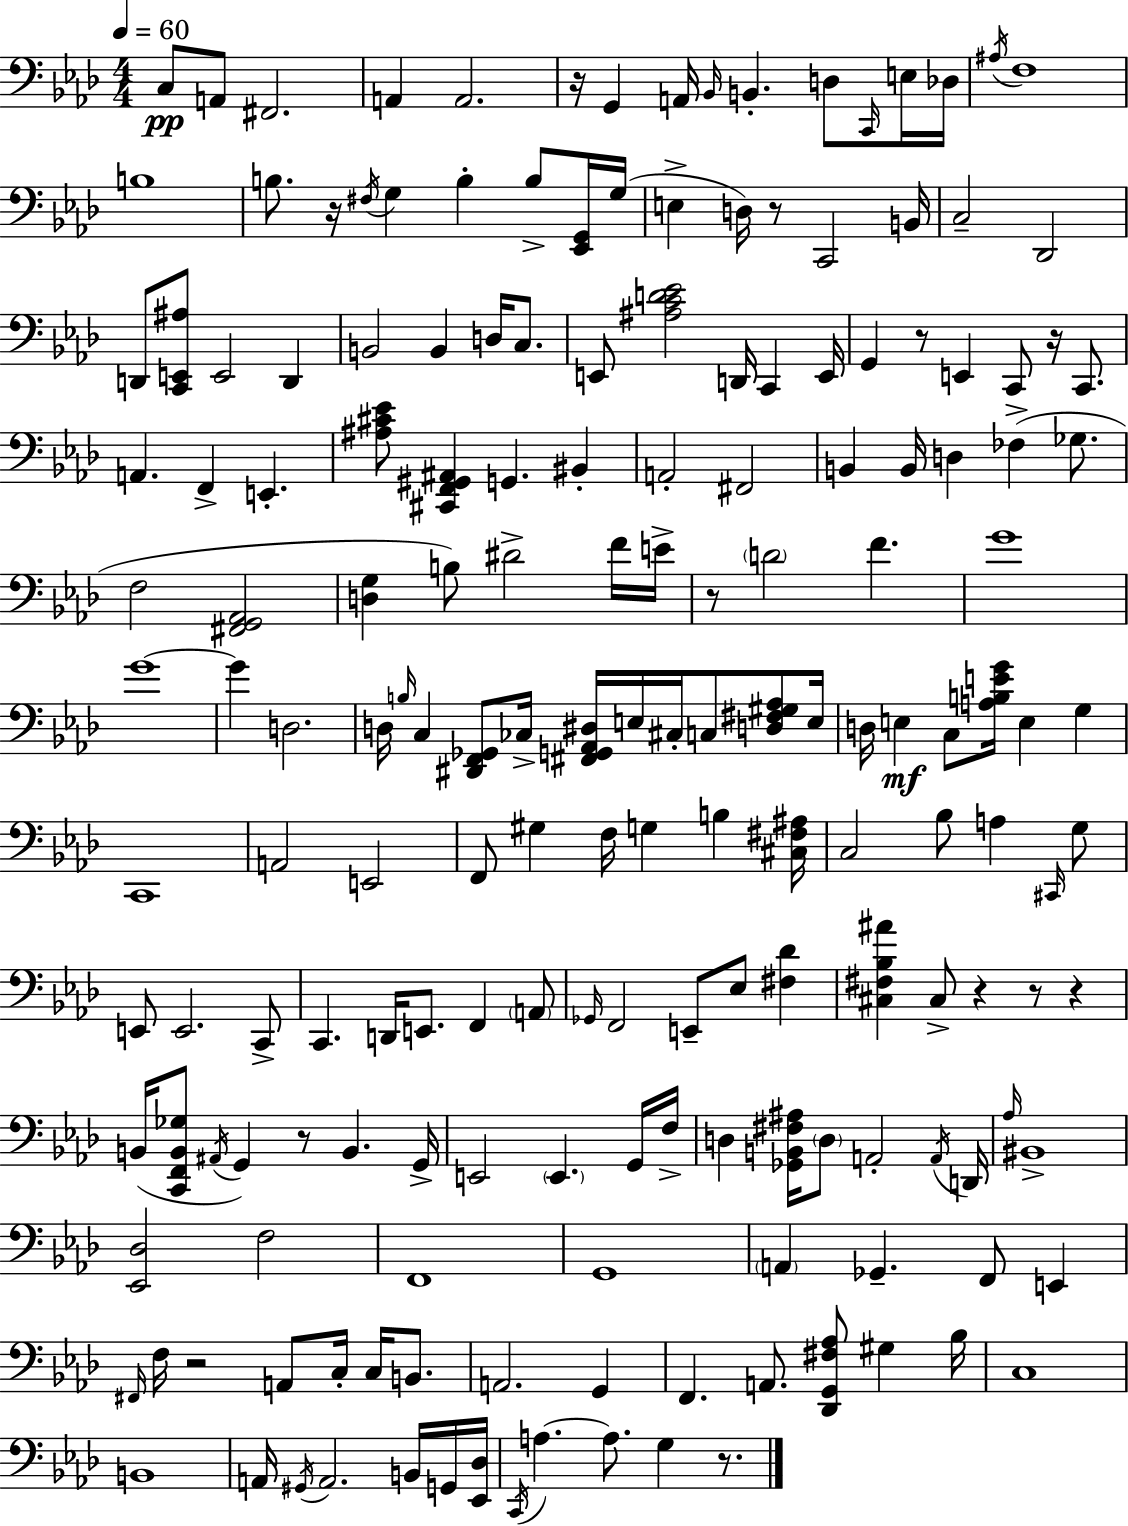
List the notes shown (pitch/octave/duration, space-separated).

C3/e A2/e F#2/h. A2/q A2/h. R/s G2/q A2/s {Bb2/s} B2/q. D3/e {C2/s} E3/s Db3/s {A#3/s} F3/w B3/w B3/e. R/s {F#3/s} G3/q B3/q B3/e [Eb2,G2]/s G3/s E3/q D3/s R/e C2/h B2/s C3/h Db2/h D2/e [C2,E2,A#3]/e E2/h D2/q B2/h B2/q D3/s C3/e. E2/e [A#3,C4,D4,Eb4]/h D2/s C2/q E2/s G2/q R/e E2/q C2/e R/s C2/e. A2/q. F2/q E2/q. [A#3,C#4,Eb4]/e [C#2,F2,G#2,A#2]/q G2/q. B#2/q A2/h F#2/h B2/q B2/s D3/q Fb3/q Gb3/e. F3/h [F#2,G2,Ab2]/h [D3,G3]/q B3/e D#4/h F4/s E4/s R/e D4/h F4/q. G4/w G4/w G4/q D3/h. D3/s {B3/s} C3/q [D#2,F2,Gb2]/e Cb3/s [F#2,G2,Ab2,D#3]/s E3/s C#3/s C3/e [D3,F#3,G#3,Ab3]/e E3/s D3/s E3/q C3/e [A3,B3,E4,G4]/s E3/q G3/q C2/w A2/h E2/h F2/e G#3/q F3/s G3/q B3/q [C#3,F#3,A#3]/s C3/h Bb3/e A3/q {C#2/s} G3/e E2/e E2/h. C2/e C2/q. D2/s E2/e. F2/q A2/e {Gb2/s} F2/h E2/e Eb3/e [F#3,Db4]/q [C#3,F#3,Bb3,A#4]/q C#3/e R/q R/e R/q B2/s [C2,F2,B2,Gb3]/e {A#2/s} G2/q R/e B2/q. G2/s E2/h E2/q. G2/s F3/s D3/q [Gb2,B2,F#3,A#3]/s D3/e A2/h {A2/s} D2/s {Ab3/s} B#2/w [Eb2,Db3]/h F3/h F2/w G2/w A2/q Gb2/q. F2/e E2/q {F#2/s} F3/s R/h A2/e C3/s C3/s B2/e. A2/h. G2/q F2/q. A2/e. [Db2,G2,F#3,Ab3]/e G#3/q Bb3/s C3/w B2/w A2/s {G#2/s} A2/h. B2/s G2/s [Eb2,Db3]/s {C2/s} A3/q. A3/e. G3/q R/e.